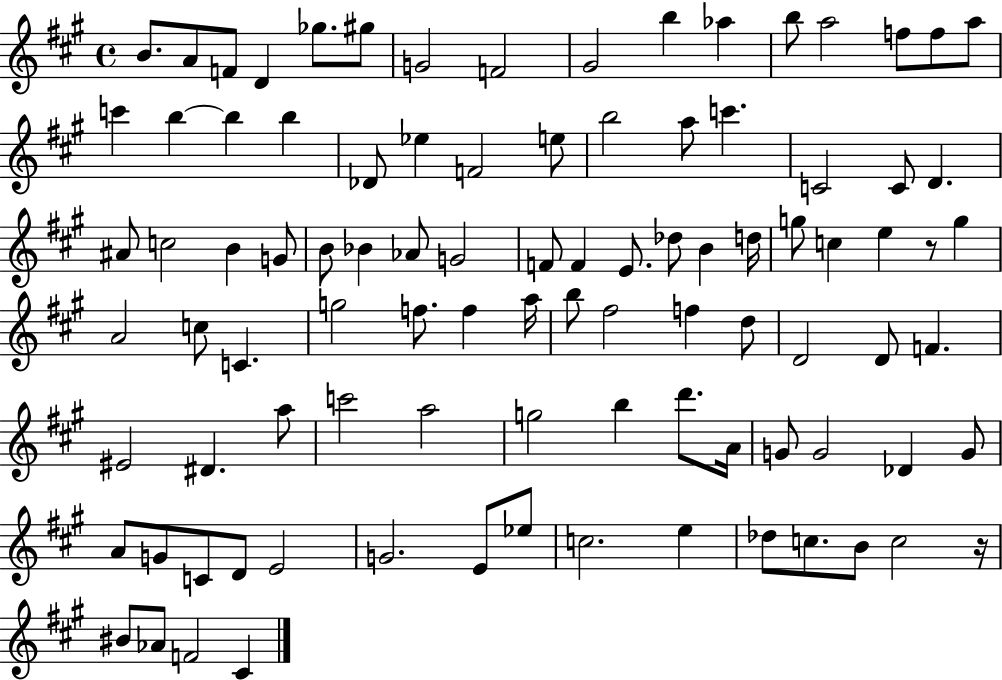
X:1
T:
M:C
L:1/8
K:A
B3/2 A =F D2 _g3/2 ^g | =G4 =F4 | G4 b2 _a2 | b a4 =f =f a |
=c'2 b2- b2 b2 | _D _e2 =F4 =e | b4 a =c'3 | =C4 =C D3 |
^A =c4 B2 =G | B _B2 _A =G4 | =F =F2 E3/2 _d B2 =d/2 | =g =c2 e2 z =g2 |
A4 =c =C3 | =g4 =f3/2 =f2 a/2 | b f4 =f2 d | D4 D =F3 |
^E4 ^D3 a | =c'4 a4 | =g4 b2 d'3/2 A/2 | =G =G4 _D2 =G |
A =G =C D E4 | =G6 E _e | =c6 e2 | _d =c3/2 B =c4 z/2 |
^B _A =F4 C2 |]